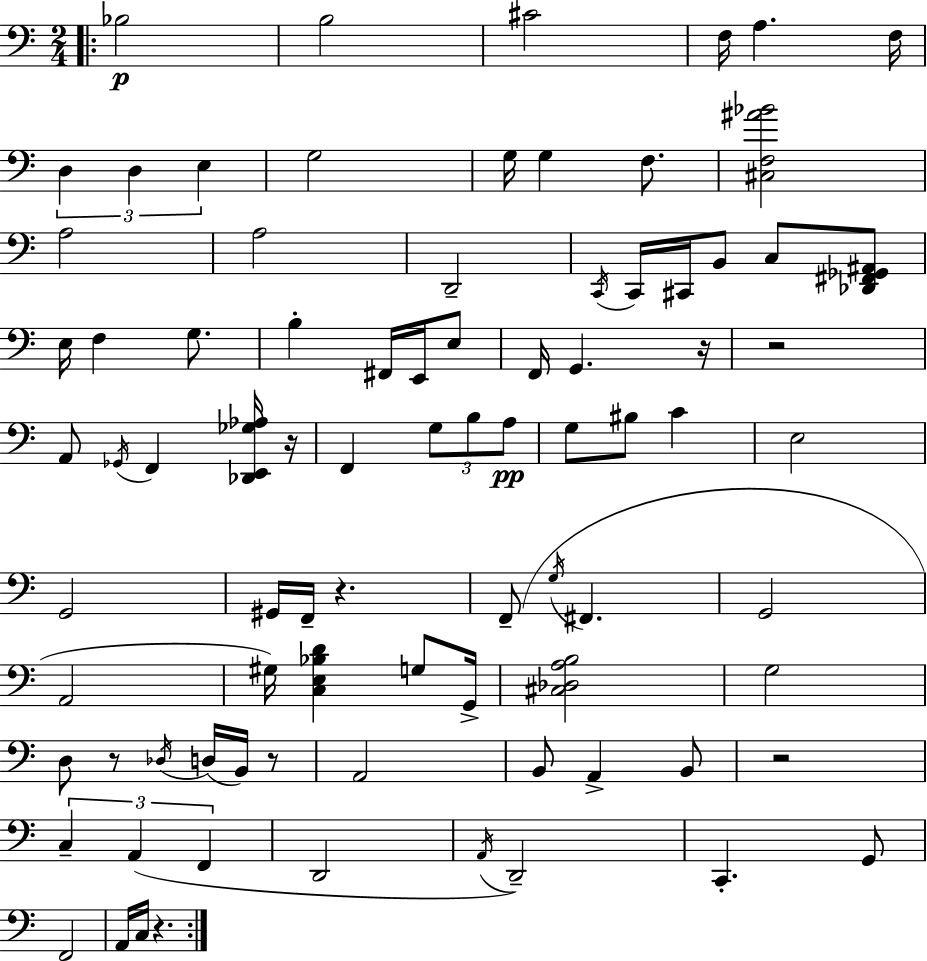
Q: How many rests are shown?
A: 8